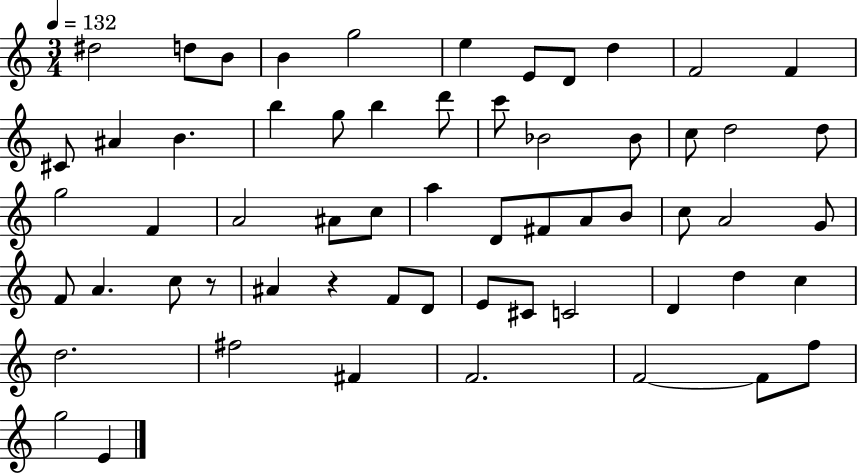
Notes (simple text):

D#5/h D5/e B4/e B4/q G5/h E5/q E4/e D4/e D5/q F4/h F4/q C#4/e A#4/q B4/q. B5/q G5/e B5/q D6/e C6/e Bb4/h Bb4/e C5/e D5/h D5/e G5/h F4/q A4/h A#4/e C5/e A5/q D4/e F#4/e A4/e B4/e C5/e A4/h G4/e F4/e A4/q. C5/e R/e A#4/q R/q F4/e D4/e E4/e C#4/e C4/h D4/q D5/q C5/q D5/h. F#5/h F#4/q F4/h. F4/h F4/e F5/e G5/h E4/q